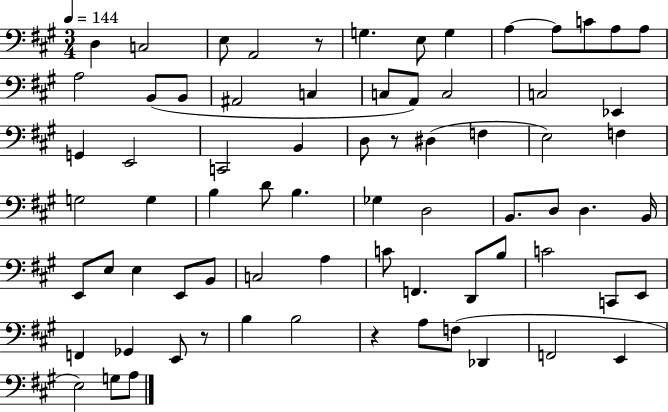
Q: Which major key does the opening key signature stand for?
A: A major